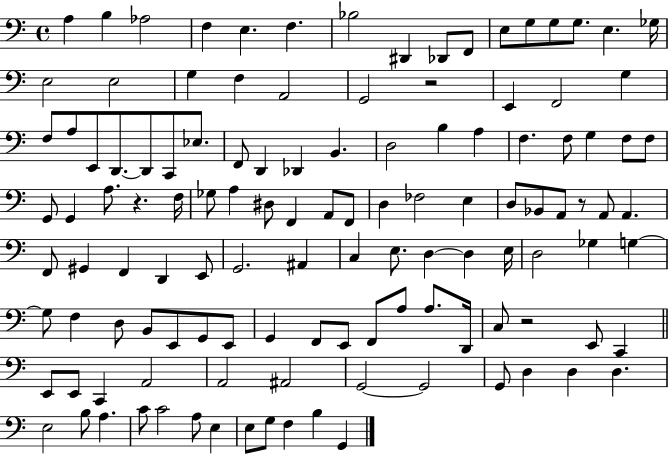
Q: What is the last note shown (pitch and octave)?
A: G2